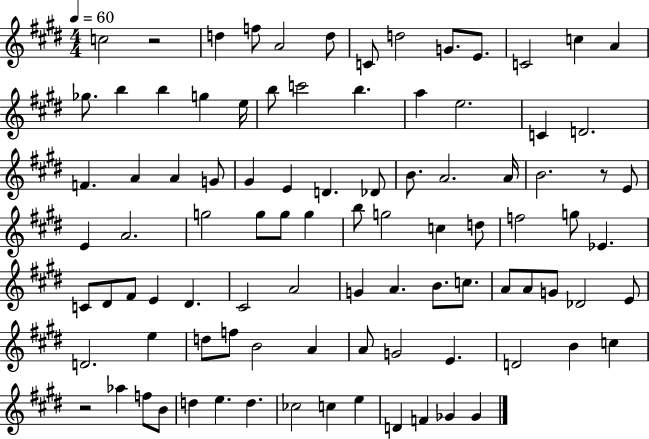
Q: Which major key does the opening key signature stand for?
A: E major